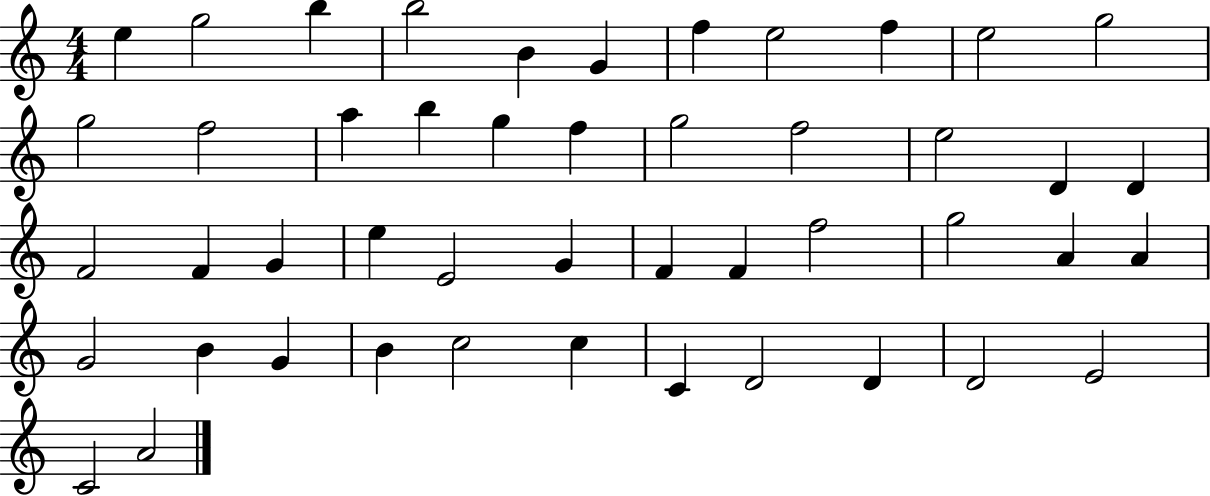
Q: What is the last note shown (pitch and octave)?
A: A4